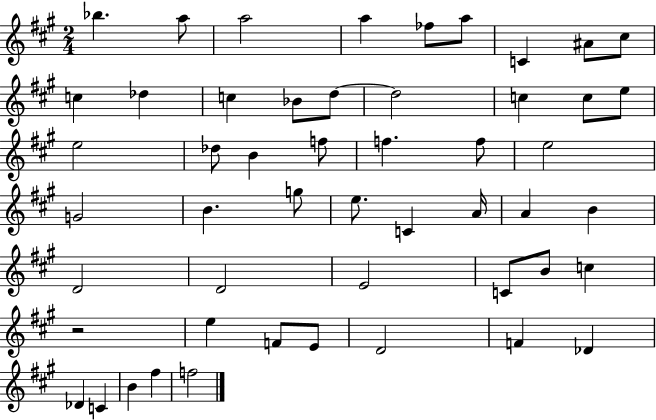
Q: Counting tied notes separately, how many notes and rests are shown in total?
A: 51